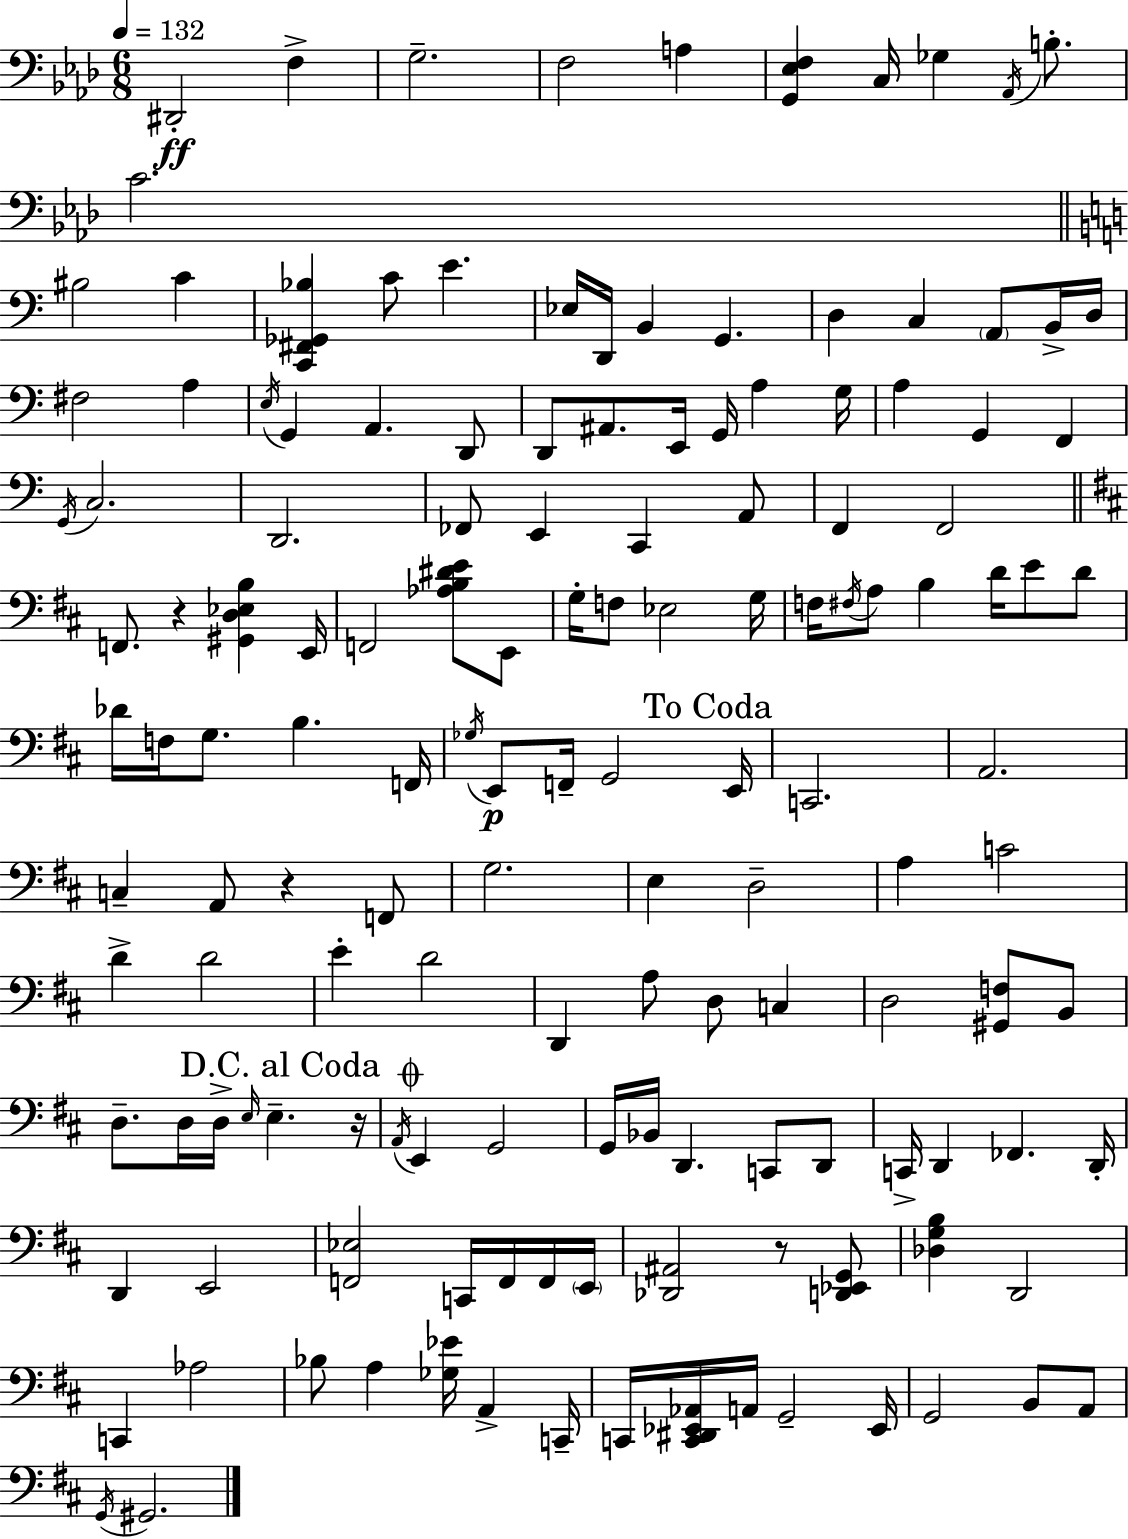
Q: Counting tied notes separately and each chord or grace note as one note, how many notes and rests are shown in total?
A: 146